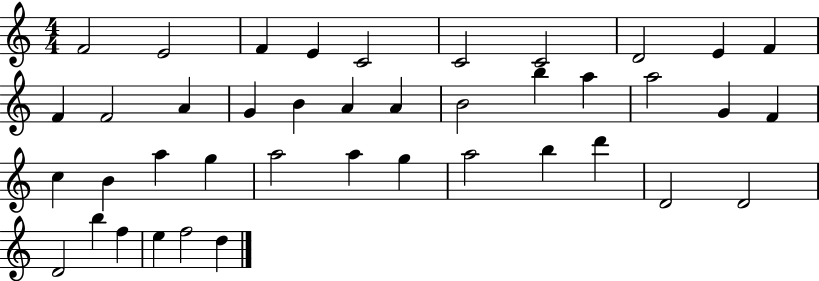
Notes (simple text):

F4/h E4/h F4/q E4/q C4/h C4/h C4/h D4/h E4/q F4/q F4/q F4/h A4/q G4/q B4/q A4/q A4/q B4/h B5/q A5/q A5/h G4/q F4/q C5/q B4/q A5/q G5/q A5/h A5/q G5/q A5/h B5/q D6/q D4/h D4/h D4/h B5/q F5/q E5/q F5/h D5/q